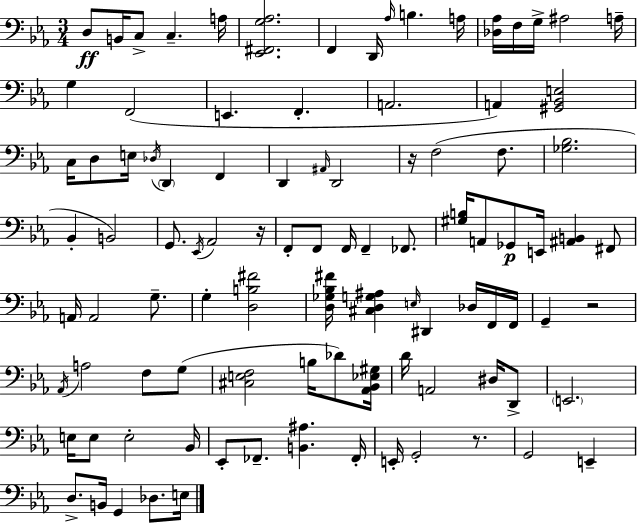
D3/e B2/s C3/e C3/q. A3/s [Eb2,F#2,G3,Ab3]/h. F2/q D2/s {Ab3/s} B3/q. A3/s [Db3,Ab3]/s F3/s G3/s A#3/h A3/s G3/q F2/h E2/q. F2/q. A2/h. A2/q [G#2,Bb2,E3]/h C3/s D3/e E3/s {Db3/s} D2/q F2/q D2/q {A#2/s} D2/h R/s F3/h F3/e. [Gb3,Bb3]/h. Bb2/q B2/h G2/e. {Eb2/s} Ab2/h R/s F2/e F2/e F2/s F2/q Fb2/e. [G#3,B3]/s A2/e Gb2/e E2/s [A#2,B2]/q F#2/e A2/s A2/h G3/e. G3/q [D3,B3,F#4]/h [D3,Gb3,Bb3,F#4]/s [C#3,D3,G3,A#3]/q {E3/s} D#2/q Db3/s F2/s F2/s G2/q R/h {Ab2/s} A3/h F3/e G3/e [C#3,E3,F3]/h B3/s Db4/e [Ab2,Bb2,Eb3,G#3]/s D4/s A2/h D#3/s D2/e E2/h. E3/s E3/e E3/h Bb2/s Eb2/e Fb2/e. [B2,A#3]/q. Fb2/s E2/s G2/h R/e. G2/h E2/q D3/e. B2/s G2/q Db3/e. E3/s